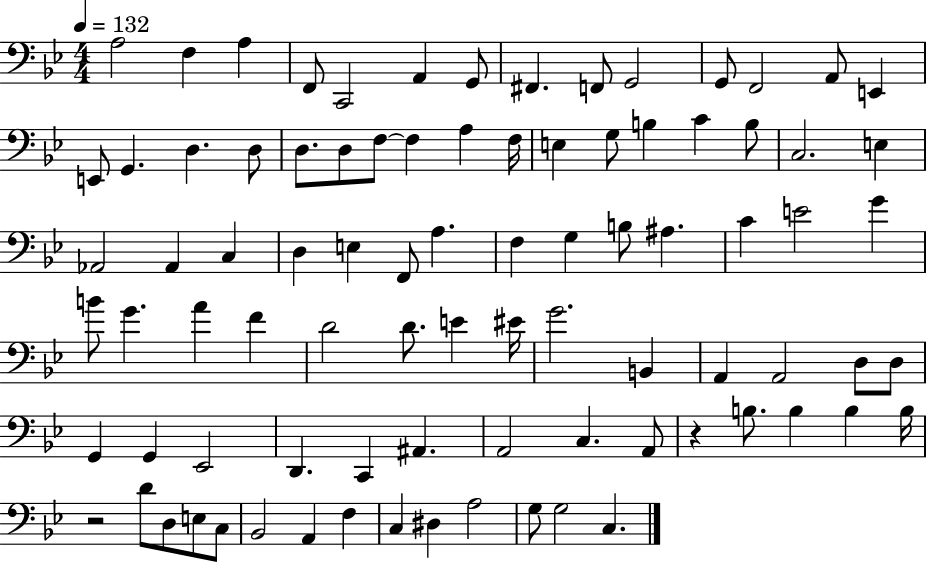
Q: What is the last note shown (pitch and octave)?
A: C3